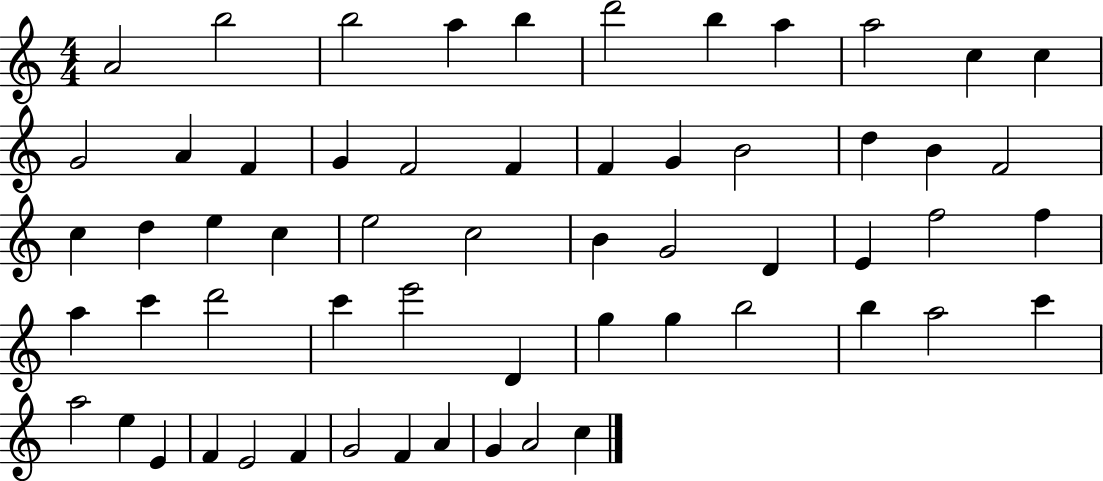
{
  \clef treble
  \numericTimeSignature
  \time 4/4
  \key c \major
  a'2 b''2 | b''2 a''4 b''4 | d'''2 b''4 a''4 | a''2 c''4 c''4 | \break g'2 a'4 f'4 | g'4 f'2 f'4 | f'4 g'4 b'2 | d''4 b'4 f'2 | \break c''4 d''4 e''4 c''4 | e''2 c''2 | b'4 g'2 d'4 | e'4 f''2 f''4 | \break a''4 c'''4 d'''2 | c'''4 e'''2 d'4 | g''4 g''4 b''2 | b''4 a''2 c'''4 | \break a''2 e''4 e'4 | f'4 e'2 f'4 | g'2 f'4 a'4 | g'4 a'2 c''4 | \break \bar "|."
}